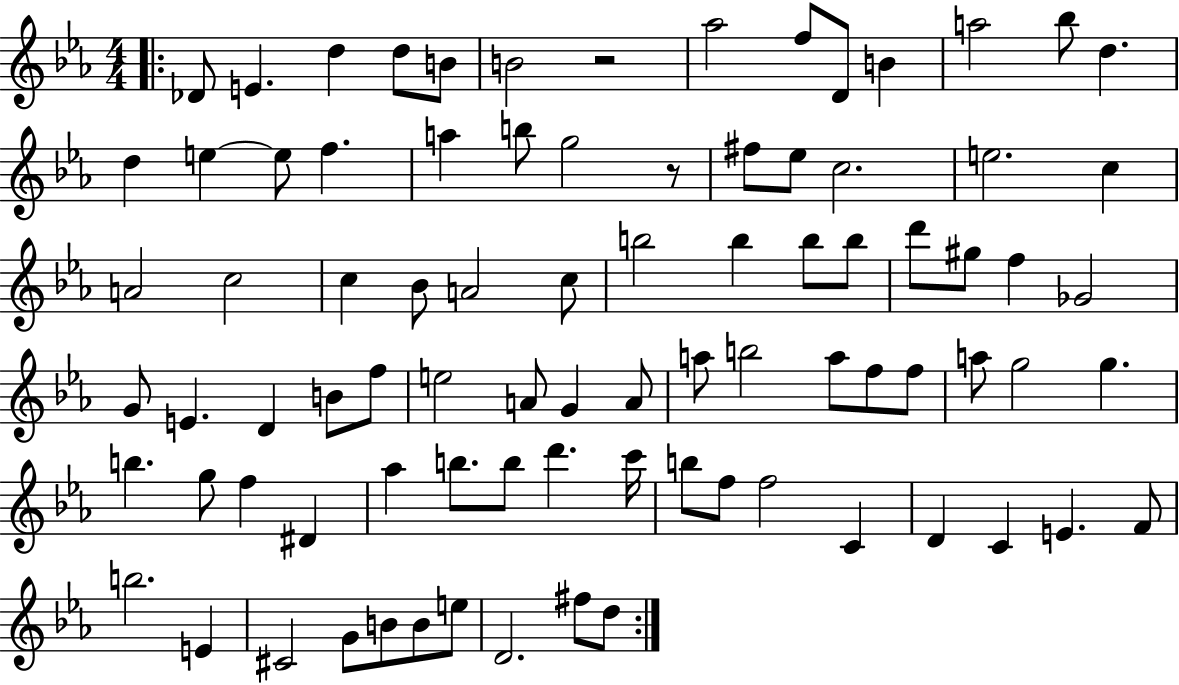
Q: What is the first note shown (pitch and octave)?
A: Db4